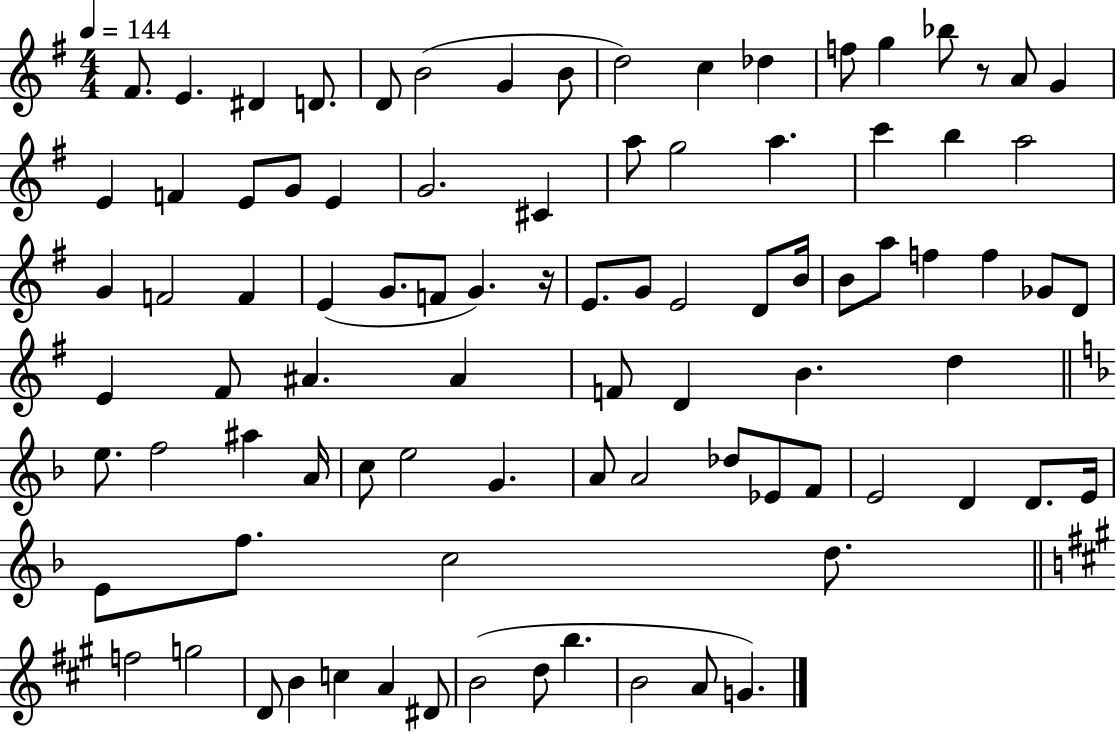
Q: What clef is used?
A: treble